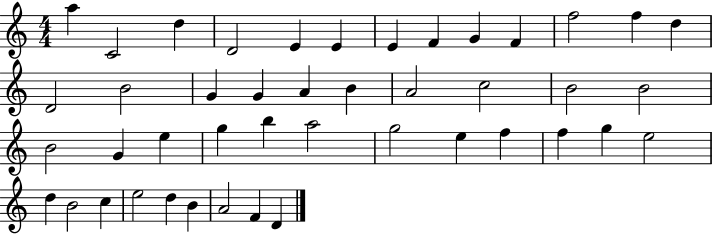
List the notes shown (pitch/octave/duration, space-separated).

A5/q C4/h D5/q D4/h E4/q E4/q E4/q F4/q G4/q F4/q F5/h F5/q D5/q D4/h B4/h G4/q G4/q A4/q B4/q A4/h C5/h B4/h B4/h B4/h G4/q E5/q G5/q B5/q A5/h G5/h E5/q F5/q F5/q G5/q E5/h D5/q B4/h C5/q E5/h D5/q B4/q A4/h F4/q D4/q